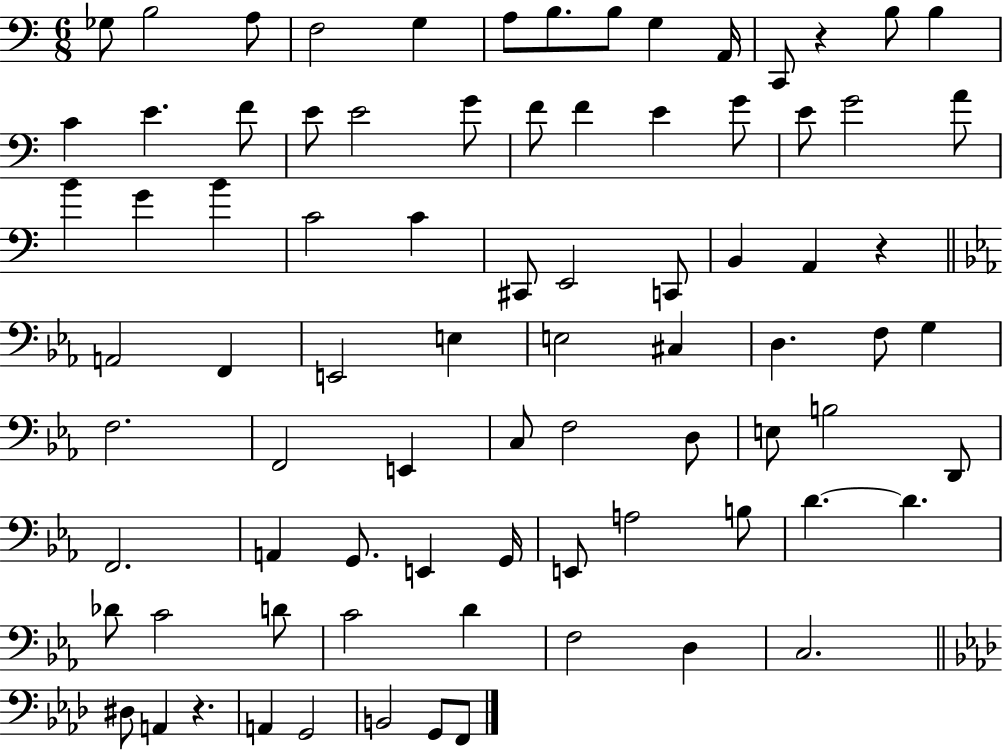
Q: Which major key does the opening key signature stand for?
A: C major